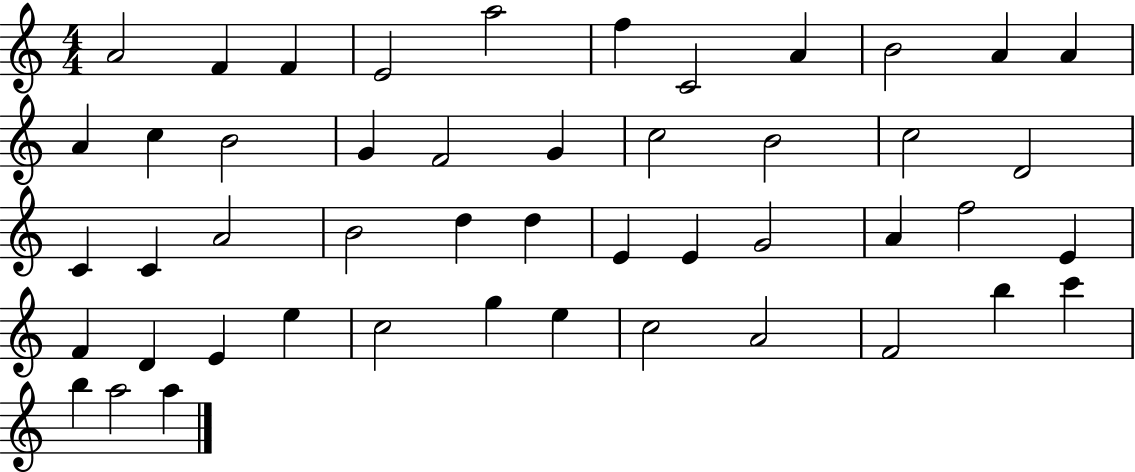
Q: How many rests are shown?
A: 0